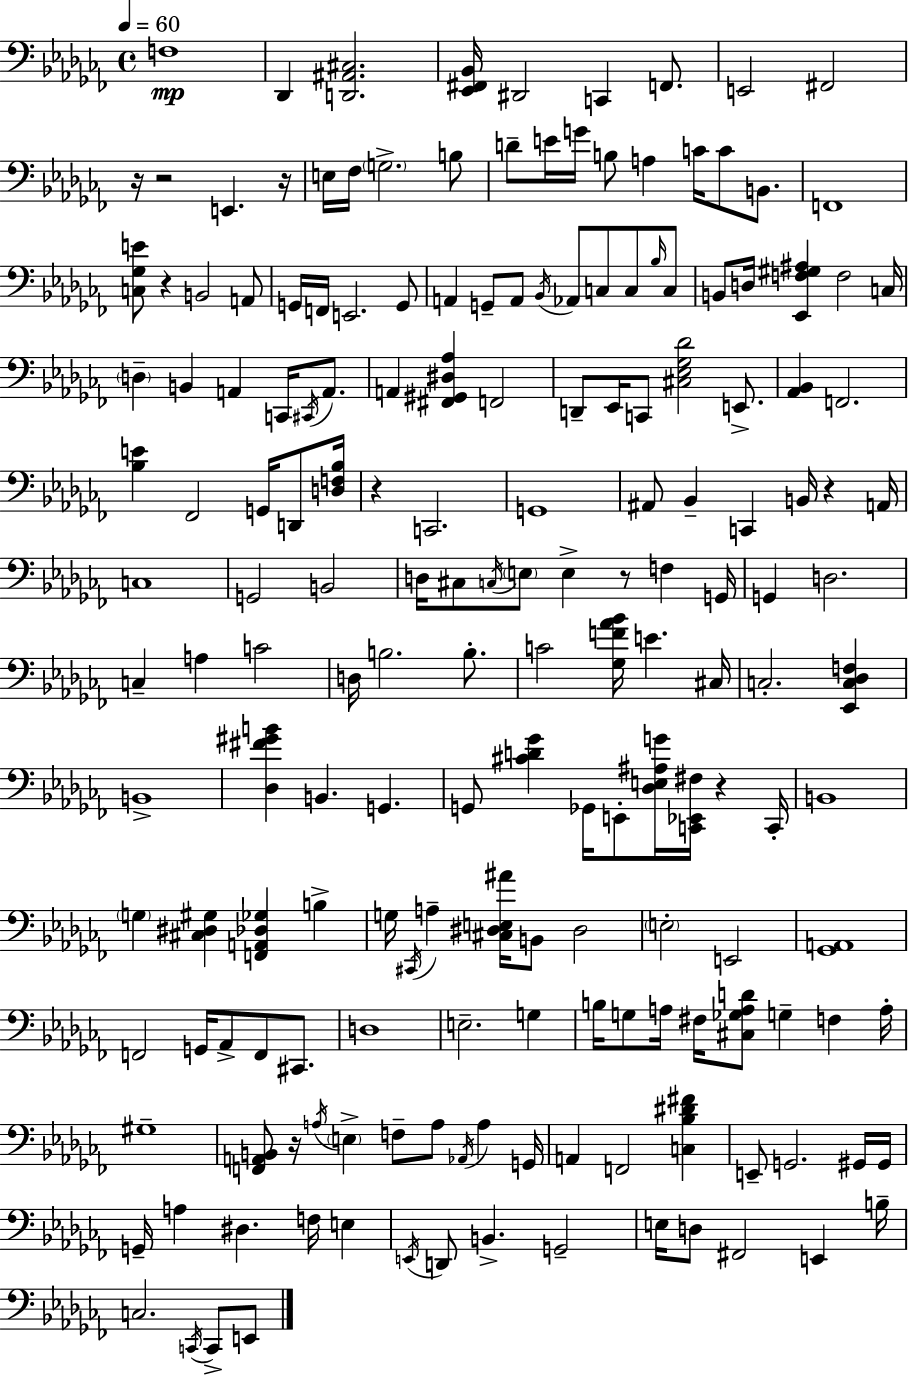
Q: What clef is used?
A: bass